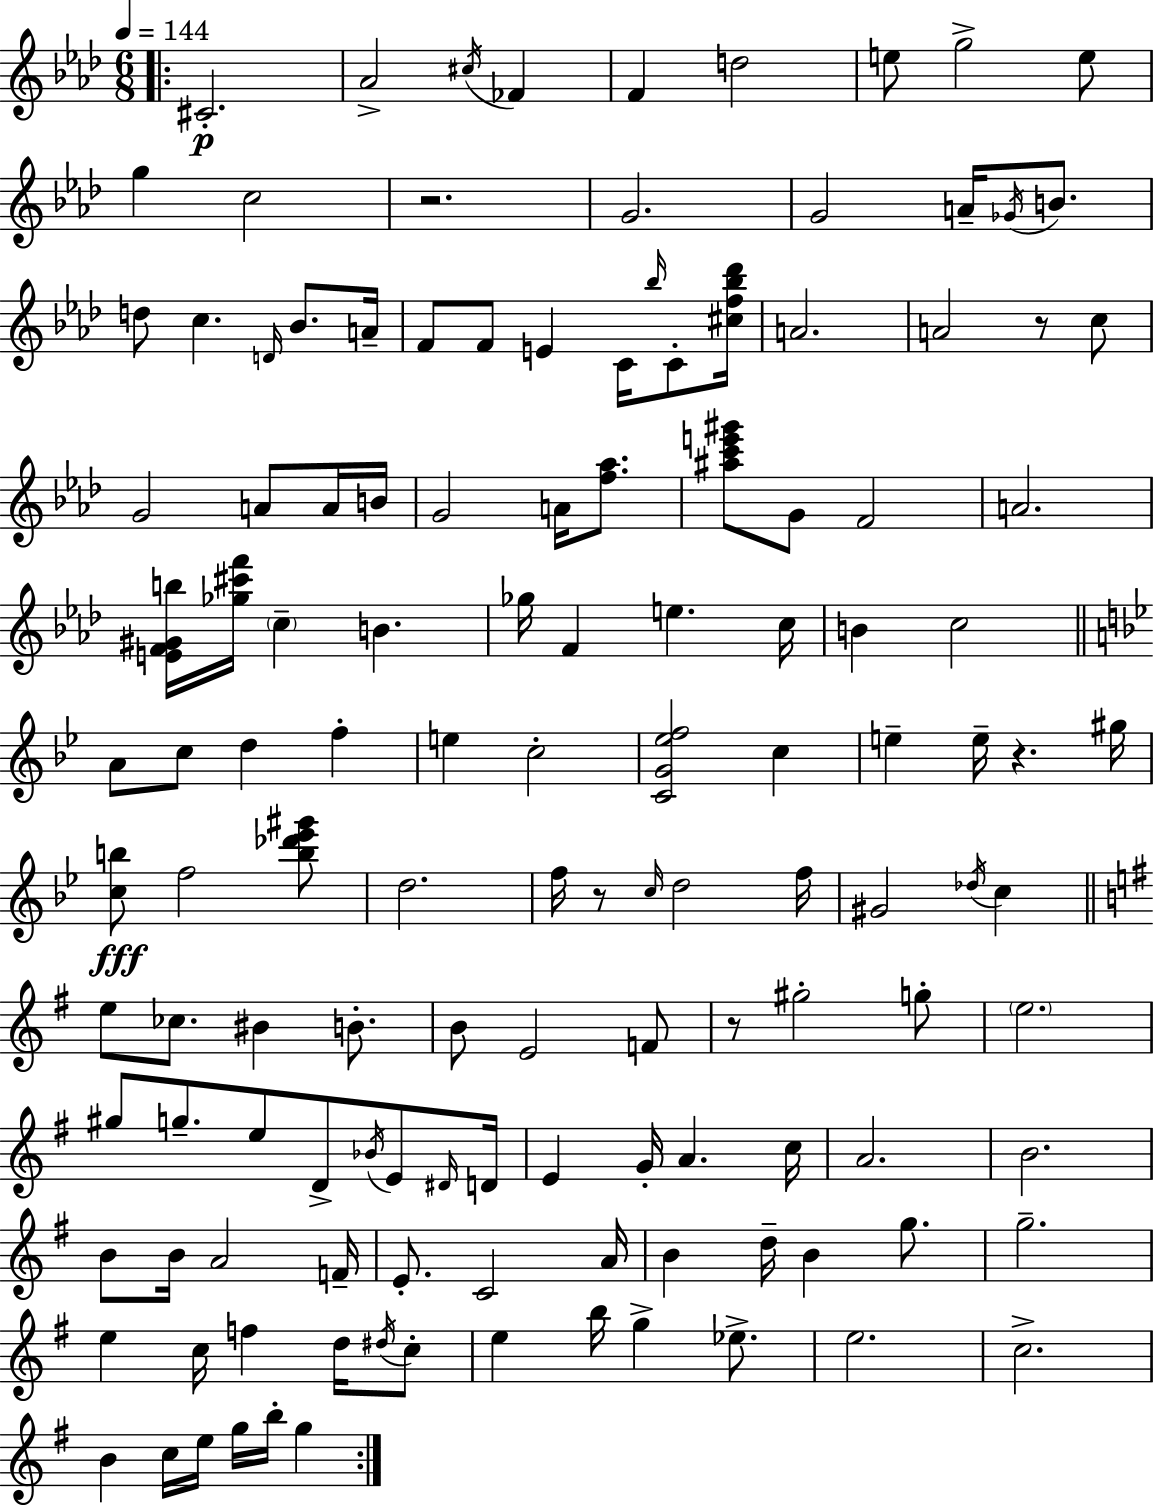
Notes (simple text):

C#4/h. Ab4/h {C#5/s} Fb4/q F4/q D5/h E5/e G5/h E5/e G5/q C5/h R/h. G4/h. G4/h A4/s {Gb4/s} B4/e. D5/e C5/q. {D4/s} Bb4/e. A4/s F4/e F4/e E4/q C4/s {Bb5/s} C4/e [C#5,F5,Bb5,Db6]/s A4/h. A4/h R/e C5/e G4/h A4/e A4/s B4/s G4/h A4/s [F5,Ab5]/e. [A#5,C6,E6,G#6]/e G4/e F4/h A4/h. [E4,F4,G#4,B5]/s [Gb5,C#6,F6]/s C5/q B4/q. Gb5/s F4/q E5/q. C5/s B4/q C5/h A4/e C5/e D5/q F5/q E5/q C5/h [C4,G4,Eb5,F5]/h C5/q E5/q E5/s R/q. G#5/s [C5,B5]/e F5/h [B5,Db6,Eb6,G#6]/e D5/h. F5/s R/e {C5/s} D5/h F5/s G#4/h {Db5/s} C5/q E5/e Cb5/e. B#4/q B4/e. B4/e E4/h F4/e R/e G#5/h G5/e E5/h. G#5/e G5/e. E5/e D4/e {Bb4/s} E4/e {D#4/s} D4/s E4/q G4/s A4/q. C5/s A4/h. B4/h. B4/e B4/s A4/h F4/s E4/e. C4/h A4/s B4/q D5/s B4/q G5/e. G5/h. E5/q C5/s F5/q D5/s {D#5/s} C5/e E5/q B5/s G5/q Eb5/e. E5/h. C5/h. B4/q C5/s E5/s G5/s B5/s G5/q